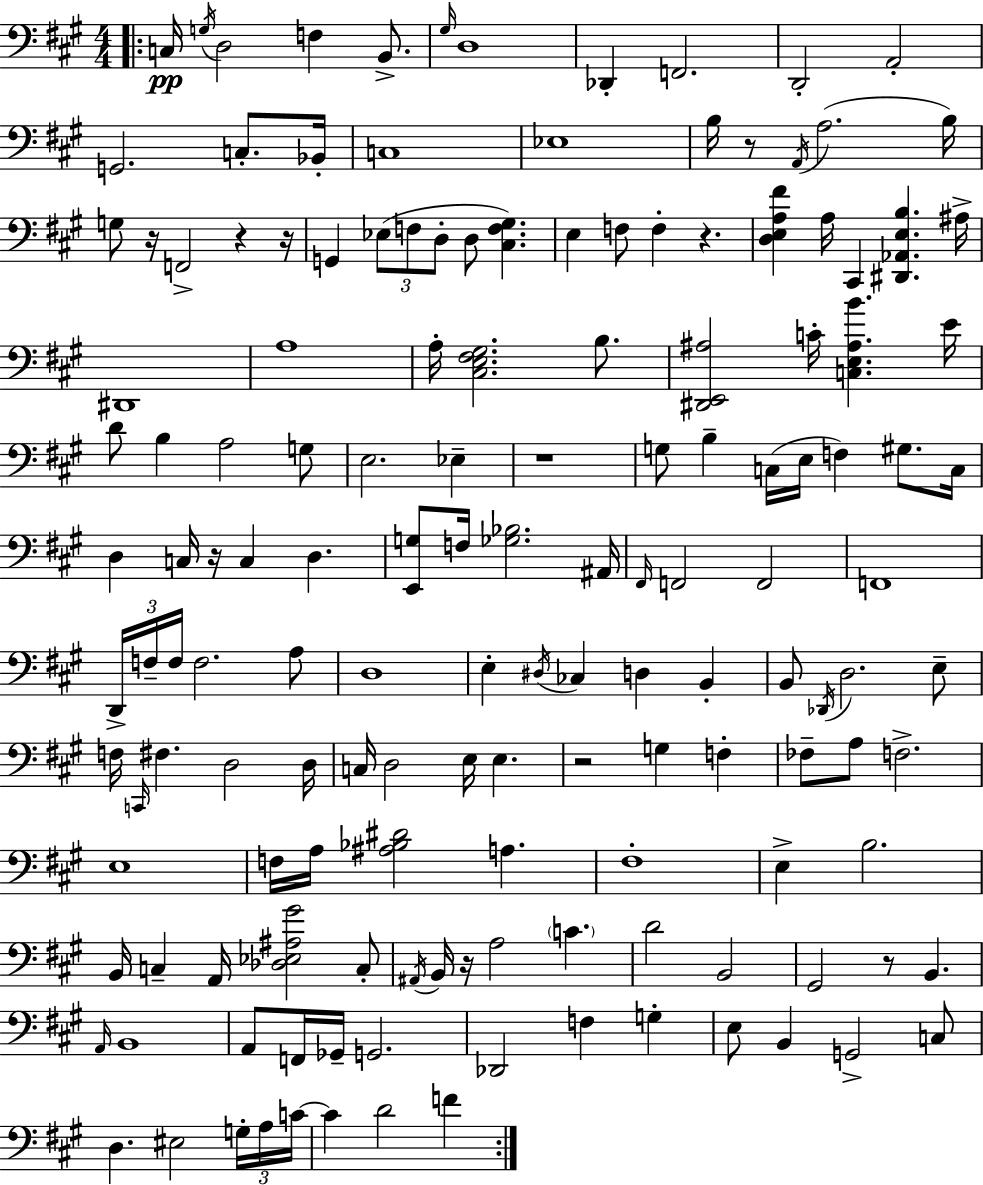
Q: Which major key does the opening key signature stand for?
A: A major